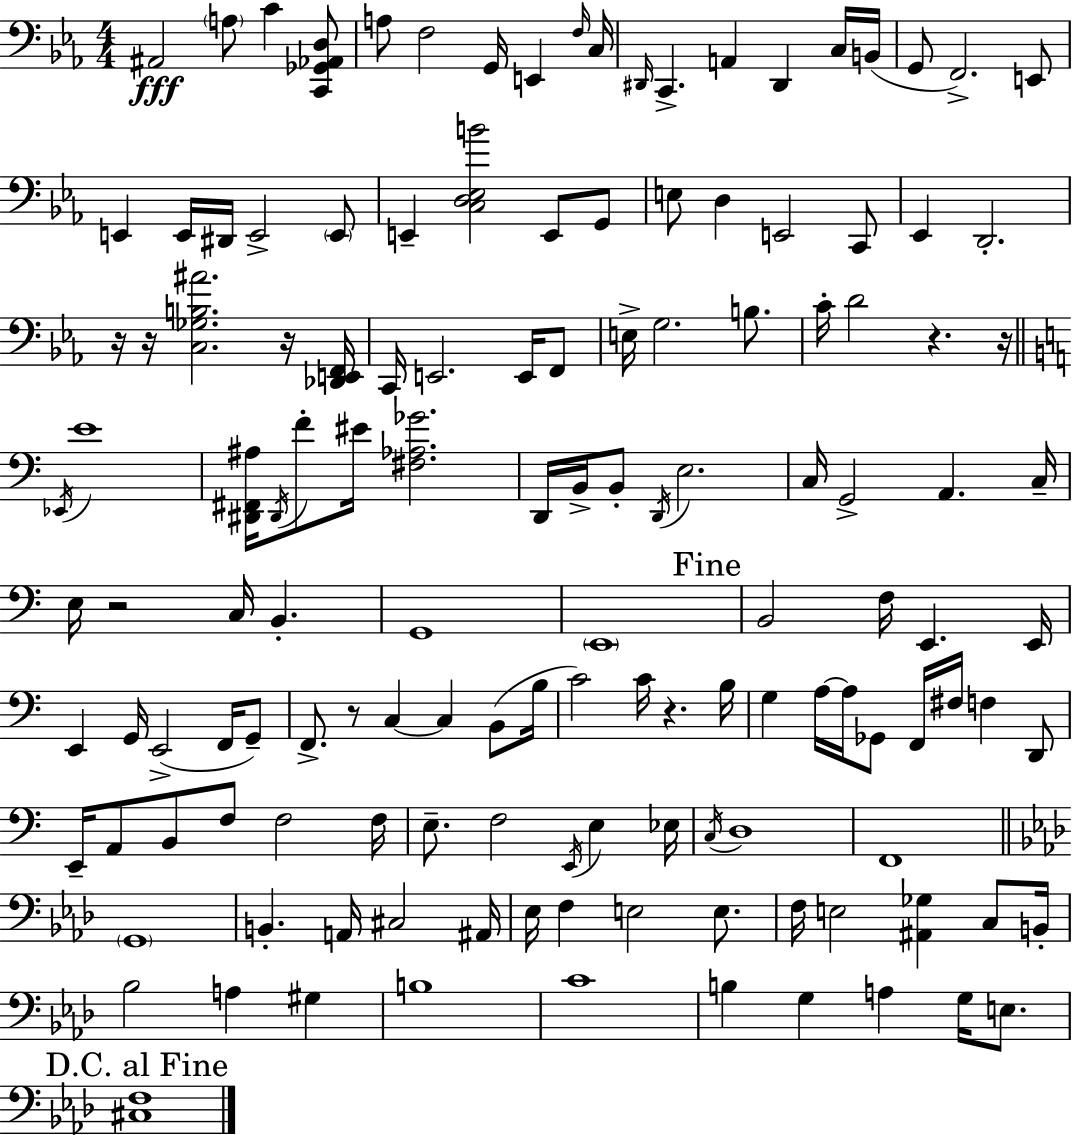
X:1
T:
M:4/4
L:1/8
K:Cm clef=bass
!fff!^A,,4 =A, C2 [C,,_G,,_A,,D,] | =A, F,4 G,,/2 =E,,2 {F,/2} C,/2 | {^D,,/2} !accent!C,,3 =A,,2 ^D,,2 C,/2 (=B,,/2 | G,, !accent!F,,6) =E,, |
=E,,2 =E,,/2 ^D,,/2 !accent!=E,,4 =E,, | !tenuto!=E,,2 [C,D,_E,=B]4 =E,, G,, | =E, D,2 =E,,4 C,, | E,,2 .D,,6 |
z/2 z/2 [C,_G,=B,^A]6 z/2 [_D,,=E,,F,,]/2 | C,,/2 =E,,6 =E,,/2 F,, | !accent!=E,/2 G,6 =B,3/2 | .C/2 D4 z3 z/2 ||
K:C clef=bass
{/_E,,/2} =E8 | [^D,,^F,,^A,]/2 {/^D,,/2} .=F ^E/2 [^F,_A,_G]6 | D,,/2 !accent!B,,/2 .B,, {/D,,/2} E,6 | C,/2 !accent!G,,4 A,,3 !tenuto!C,/2 |
E,/2 z4 C,/2 .B,,3 | G,,8 | E,,8 "^Fine"| B,,4 F,/2 E,,3 E,,/2 |
E,,2 G,,/2 (!accent!E,,4 F,,/2 !tenuto!G,,) | !accent!F,,3/2 z C,2- C,2 (B,, B,/2 | C4) C/2 z3 B,/2 | G,2 A,/2- A,/2 _G,, F,,/2 ^F,/2 =F,2 D,, |
!tenuto!E,,/2 A,, B,, F, F,4 F,/2 | !tenuto!E,3/2 F,4 {/E,,/2} E,2 _E,/2 | {/C,/2} D,8 | F,,8 ||
K:Fm clef=bass
G,,8 | .=B,,3 =A,,/2 ^C,4 ^A,,/2 | E,/2 F,2 =E,4 =E,3/2 | F,/2 =E,4 [^A,,_G,]2 C, .=B,,/2 |
B,4 =A,2 ^G,2 | =B,8 | C8 | =B,2 G,2 =A,2 G,/2 =E,3/2 |
[^C,F,]8 "^D.C. al Fine"|]